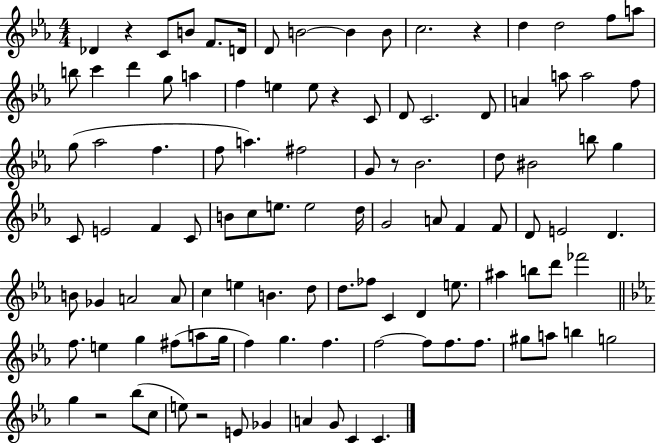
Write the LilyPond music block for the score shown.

{
  \clef treble
  \numericTimeSignature
  \time 4/4
  \key ees \major
  des'4 r4 c'8 b'8 f'8. d'16 | d'8 b'2~ b'4 b'8 | c''2. r4 | d''4 d''2 f''8 a''8 | \break b''8 c'''4 d'''4 g''8 a''4 | f''4 e''4 e''8 r4 c'8 | d'8 c'2. d'8 | a'4 a''8 a''2 f''8 | \break g''8( aes''2 f''4. | f''8 a''4.) fis''2 | g'8 r8 bes'2. | d''8 bis'2 b''8 g''4 | \break c'8 e'2 f'4 c'8 | b'8 c''8 e''8. e''2 d''16 | g'2 a'8 f'4 f'8 | d'8 e'2 d'4. | \break b'8 ges'4 a'2 a'8 | c''4 e''4 b'4. d''8 | d''8. fes''8 c'4 d'4 e''8. | ais''4 b''8 d'''8 fes'''2 | \break \bar "||" \break \key c \minor f''8. e''4 g''4 fis''8( a''8 g''16 | f''4) g''4. f''4. | f''2~ f''8 f''8. f''8. | gis''8 a''8 b''4 g''2 | \break g''4 r2 bes''8( c''8 | e''8) r2 e'8 ges'4 | a'4 g'8 c'4 c'4. | \bar "|."
}